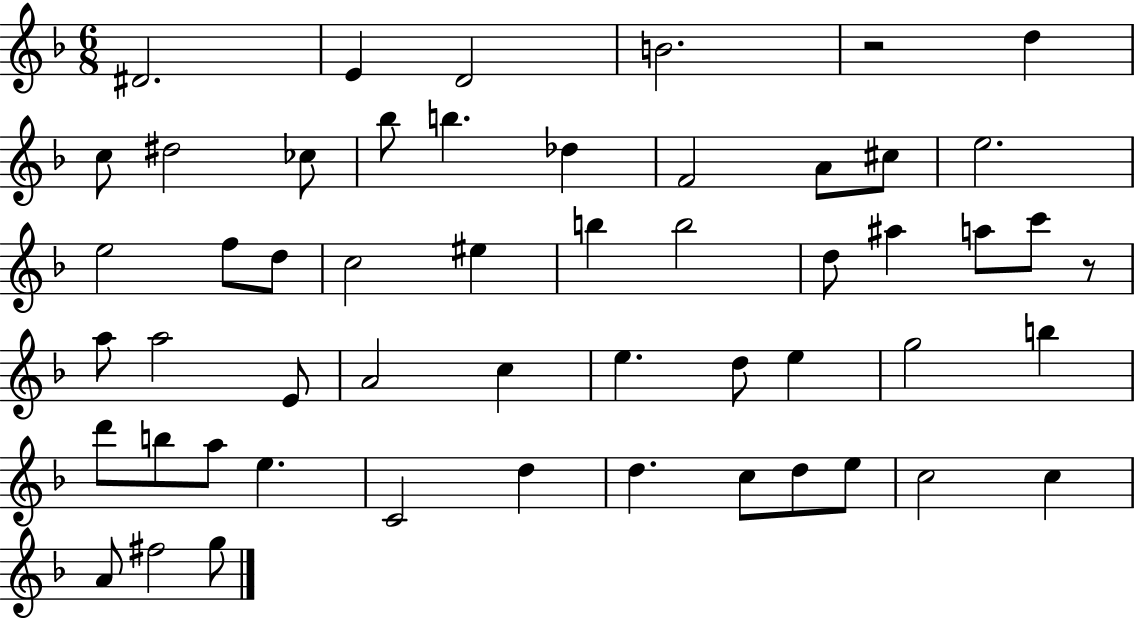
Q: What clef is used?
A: treble